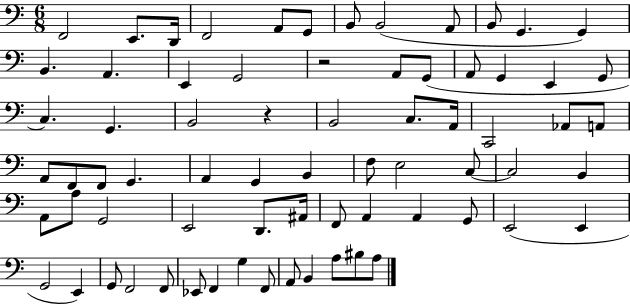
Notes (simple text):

F2/h E2/e. D2/s F2/h A2/e G2/e B2/e B2/h A2/e B2/e G2/q. G2/q B2/q. A2/q. E2/q G2/h R/h A2/e G2/e A2/e G2/q E2/q G2/e C3/q. G2/q. B2/h R/q B2/h C3/e. A2/s C2/h Ab2/e A2/e A2/e F2/e F2/e G2/q. A2/q G2/q B2/q F3/e E3/h C3/e C3/h B2/q A2/e A3/e G2/h E2/h D2/e. A#2/s F2/e A2/q A2/q G2/e E2/h E2/q G2/h E2/q G2/e F2/h F2/e Eb2/e F2/q G3/q F2/e A2/e B2/q A3/e B#3/e A3/e